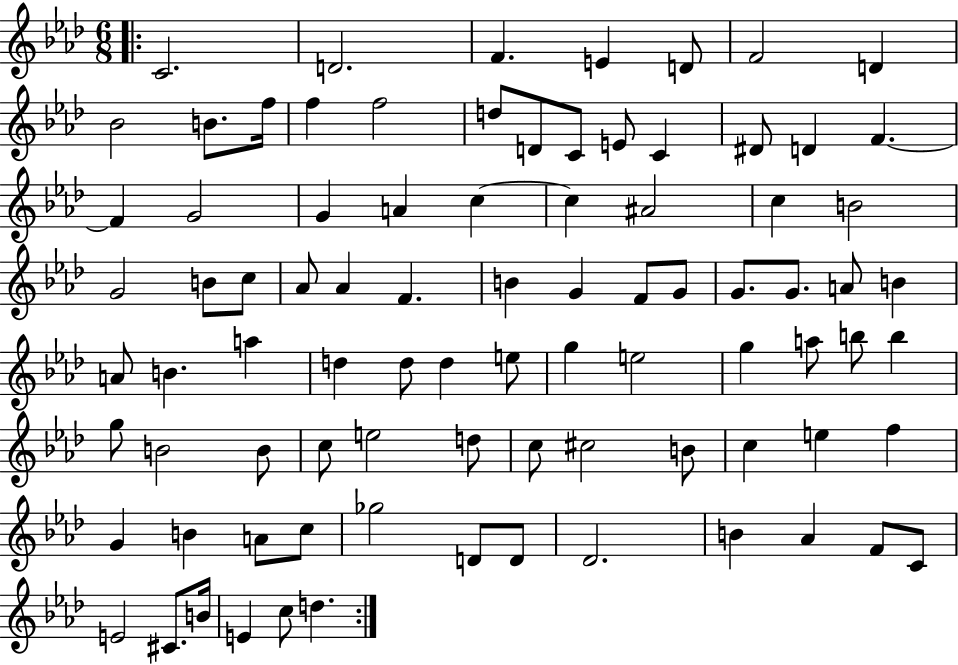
{
  \clef treble
  \numericTimeSignature
  \time 6/8
  \key aes \major
  \repeat volta 2 { \bar ".|:" c'2. | d'2. | f'4. e'4 d'8 | f'2 d'4 | \break bes'2 b'8. f''16 | f''4 f''2 | d''8 d'8 c'8 e'8 c'4 | dis'8 d'4 f'4.~ | \break f'4 g'2 | g'4 a'4 c''4~ | c''4 ais'2 | c''4 b'2 | \break g'2 b'8 c''8 | aes'8 aes'4 f'4. | b'4 g'4 f'8 g'8 | g'8. g'8. a'8 b'4 | \break a'8 b'4. a''4 | d''4 d''8 d''4 e''8 | g''4 e''2 | g''4 a''8 b''8 b''4 | \break g''8 b'2 b'8 | c''8 e''2 d''8 | c''8 cis''2 b'8 | c''4 e''4 f''4 | \break g'4 b'4 a'8 c''8 | ges''2 d'8 d'8 | des'2. | b'4 aes'4 f'8 c'8 | \break e'2 cis'8. b'16 | e'4 c''8 d''4. | }
}